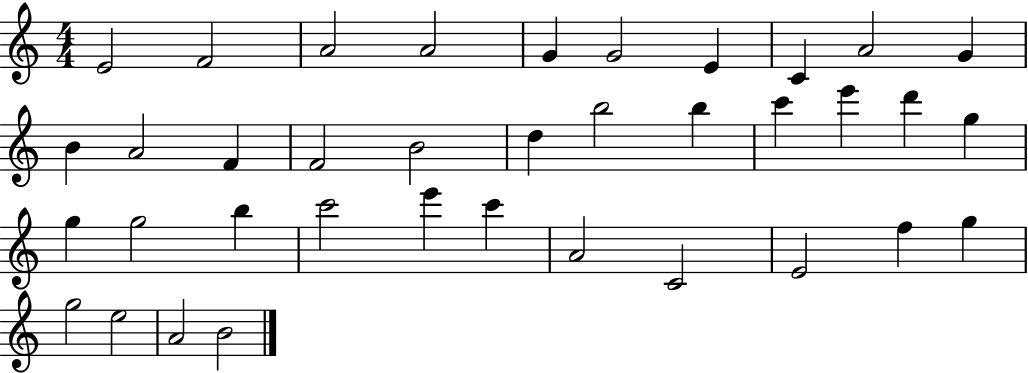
X:1
T:
M:4/4
L:1/8
K:C
E4 F4 | A4 A4 | G2 G4 E2 | C2 A4 G2 |
B2 A4 F2 | F4 B4 | d2 b4 b2 | c'2 e'2 d'2 g2 |
g2 g4 b2 | c'4 e'2 c'2 | A4 C4 | E4 f2 g2 |
g4 e4 | A4 B4 |]